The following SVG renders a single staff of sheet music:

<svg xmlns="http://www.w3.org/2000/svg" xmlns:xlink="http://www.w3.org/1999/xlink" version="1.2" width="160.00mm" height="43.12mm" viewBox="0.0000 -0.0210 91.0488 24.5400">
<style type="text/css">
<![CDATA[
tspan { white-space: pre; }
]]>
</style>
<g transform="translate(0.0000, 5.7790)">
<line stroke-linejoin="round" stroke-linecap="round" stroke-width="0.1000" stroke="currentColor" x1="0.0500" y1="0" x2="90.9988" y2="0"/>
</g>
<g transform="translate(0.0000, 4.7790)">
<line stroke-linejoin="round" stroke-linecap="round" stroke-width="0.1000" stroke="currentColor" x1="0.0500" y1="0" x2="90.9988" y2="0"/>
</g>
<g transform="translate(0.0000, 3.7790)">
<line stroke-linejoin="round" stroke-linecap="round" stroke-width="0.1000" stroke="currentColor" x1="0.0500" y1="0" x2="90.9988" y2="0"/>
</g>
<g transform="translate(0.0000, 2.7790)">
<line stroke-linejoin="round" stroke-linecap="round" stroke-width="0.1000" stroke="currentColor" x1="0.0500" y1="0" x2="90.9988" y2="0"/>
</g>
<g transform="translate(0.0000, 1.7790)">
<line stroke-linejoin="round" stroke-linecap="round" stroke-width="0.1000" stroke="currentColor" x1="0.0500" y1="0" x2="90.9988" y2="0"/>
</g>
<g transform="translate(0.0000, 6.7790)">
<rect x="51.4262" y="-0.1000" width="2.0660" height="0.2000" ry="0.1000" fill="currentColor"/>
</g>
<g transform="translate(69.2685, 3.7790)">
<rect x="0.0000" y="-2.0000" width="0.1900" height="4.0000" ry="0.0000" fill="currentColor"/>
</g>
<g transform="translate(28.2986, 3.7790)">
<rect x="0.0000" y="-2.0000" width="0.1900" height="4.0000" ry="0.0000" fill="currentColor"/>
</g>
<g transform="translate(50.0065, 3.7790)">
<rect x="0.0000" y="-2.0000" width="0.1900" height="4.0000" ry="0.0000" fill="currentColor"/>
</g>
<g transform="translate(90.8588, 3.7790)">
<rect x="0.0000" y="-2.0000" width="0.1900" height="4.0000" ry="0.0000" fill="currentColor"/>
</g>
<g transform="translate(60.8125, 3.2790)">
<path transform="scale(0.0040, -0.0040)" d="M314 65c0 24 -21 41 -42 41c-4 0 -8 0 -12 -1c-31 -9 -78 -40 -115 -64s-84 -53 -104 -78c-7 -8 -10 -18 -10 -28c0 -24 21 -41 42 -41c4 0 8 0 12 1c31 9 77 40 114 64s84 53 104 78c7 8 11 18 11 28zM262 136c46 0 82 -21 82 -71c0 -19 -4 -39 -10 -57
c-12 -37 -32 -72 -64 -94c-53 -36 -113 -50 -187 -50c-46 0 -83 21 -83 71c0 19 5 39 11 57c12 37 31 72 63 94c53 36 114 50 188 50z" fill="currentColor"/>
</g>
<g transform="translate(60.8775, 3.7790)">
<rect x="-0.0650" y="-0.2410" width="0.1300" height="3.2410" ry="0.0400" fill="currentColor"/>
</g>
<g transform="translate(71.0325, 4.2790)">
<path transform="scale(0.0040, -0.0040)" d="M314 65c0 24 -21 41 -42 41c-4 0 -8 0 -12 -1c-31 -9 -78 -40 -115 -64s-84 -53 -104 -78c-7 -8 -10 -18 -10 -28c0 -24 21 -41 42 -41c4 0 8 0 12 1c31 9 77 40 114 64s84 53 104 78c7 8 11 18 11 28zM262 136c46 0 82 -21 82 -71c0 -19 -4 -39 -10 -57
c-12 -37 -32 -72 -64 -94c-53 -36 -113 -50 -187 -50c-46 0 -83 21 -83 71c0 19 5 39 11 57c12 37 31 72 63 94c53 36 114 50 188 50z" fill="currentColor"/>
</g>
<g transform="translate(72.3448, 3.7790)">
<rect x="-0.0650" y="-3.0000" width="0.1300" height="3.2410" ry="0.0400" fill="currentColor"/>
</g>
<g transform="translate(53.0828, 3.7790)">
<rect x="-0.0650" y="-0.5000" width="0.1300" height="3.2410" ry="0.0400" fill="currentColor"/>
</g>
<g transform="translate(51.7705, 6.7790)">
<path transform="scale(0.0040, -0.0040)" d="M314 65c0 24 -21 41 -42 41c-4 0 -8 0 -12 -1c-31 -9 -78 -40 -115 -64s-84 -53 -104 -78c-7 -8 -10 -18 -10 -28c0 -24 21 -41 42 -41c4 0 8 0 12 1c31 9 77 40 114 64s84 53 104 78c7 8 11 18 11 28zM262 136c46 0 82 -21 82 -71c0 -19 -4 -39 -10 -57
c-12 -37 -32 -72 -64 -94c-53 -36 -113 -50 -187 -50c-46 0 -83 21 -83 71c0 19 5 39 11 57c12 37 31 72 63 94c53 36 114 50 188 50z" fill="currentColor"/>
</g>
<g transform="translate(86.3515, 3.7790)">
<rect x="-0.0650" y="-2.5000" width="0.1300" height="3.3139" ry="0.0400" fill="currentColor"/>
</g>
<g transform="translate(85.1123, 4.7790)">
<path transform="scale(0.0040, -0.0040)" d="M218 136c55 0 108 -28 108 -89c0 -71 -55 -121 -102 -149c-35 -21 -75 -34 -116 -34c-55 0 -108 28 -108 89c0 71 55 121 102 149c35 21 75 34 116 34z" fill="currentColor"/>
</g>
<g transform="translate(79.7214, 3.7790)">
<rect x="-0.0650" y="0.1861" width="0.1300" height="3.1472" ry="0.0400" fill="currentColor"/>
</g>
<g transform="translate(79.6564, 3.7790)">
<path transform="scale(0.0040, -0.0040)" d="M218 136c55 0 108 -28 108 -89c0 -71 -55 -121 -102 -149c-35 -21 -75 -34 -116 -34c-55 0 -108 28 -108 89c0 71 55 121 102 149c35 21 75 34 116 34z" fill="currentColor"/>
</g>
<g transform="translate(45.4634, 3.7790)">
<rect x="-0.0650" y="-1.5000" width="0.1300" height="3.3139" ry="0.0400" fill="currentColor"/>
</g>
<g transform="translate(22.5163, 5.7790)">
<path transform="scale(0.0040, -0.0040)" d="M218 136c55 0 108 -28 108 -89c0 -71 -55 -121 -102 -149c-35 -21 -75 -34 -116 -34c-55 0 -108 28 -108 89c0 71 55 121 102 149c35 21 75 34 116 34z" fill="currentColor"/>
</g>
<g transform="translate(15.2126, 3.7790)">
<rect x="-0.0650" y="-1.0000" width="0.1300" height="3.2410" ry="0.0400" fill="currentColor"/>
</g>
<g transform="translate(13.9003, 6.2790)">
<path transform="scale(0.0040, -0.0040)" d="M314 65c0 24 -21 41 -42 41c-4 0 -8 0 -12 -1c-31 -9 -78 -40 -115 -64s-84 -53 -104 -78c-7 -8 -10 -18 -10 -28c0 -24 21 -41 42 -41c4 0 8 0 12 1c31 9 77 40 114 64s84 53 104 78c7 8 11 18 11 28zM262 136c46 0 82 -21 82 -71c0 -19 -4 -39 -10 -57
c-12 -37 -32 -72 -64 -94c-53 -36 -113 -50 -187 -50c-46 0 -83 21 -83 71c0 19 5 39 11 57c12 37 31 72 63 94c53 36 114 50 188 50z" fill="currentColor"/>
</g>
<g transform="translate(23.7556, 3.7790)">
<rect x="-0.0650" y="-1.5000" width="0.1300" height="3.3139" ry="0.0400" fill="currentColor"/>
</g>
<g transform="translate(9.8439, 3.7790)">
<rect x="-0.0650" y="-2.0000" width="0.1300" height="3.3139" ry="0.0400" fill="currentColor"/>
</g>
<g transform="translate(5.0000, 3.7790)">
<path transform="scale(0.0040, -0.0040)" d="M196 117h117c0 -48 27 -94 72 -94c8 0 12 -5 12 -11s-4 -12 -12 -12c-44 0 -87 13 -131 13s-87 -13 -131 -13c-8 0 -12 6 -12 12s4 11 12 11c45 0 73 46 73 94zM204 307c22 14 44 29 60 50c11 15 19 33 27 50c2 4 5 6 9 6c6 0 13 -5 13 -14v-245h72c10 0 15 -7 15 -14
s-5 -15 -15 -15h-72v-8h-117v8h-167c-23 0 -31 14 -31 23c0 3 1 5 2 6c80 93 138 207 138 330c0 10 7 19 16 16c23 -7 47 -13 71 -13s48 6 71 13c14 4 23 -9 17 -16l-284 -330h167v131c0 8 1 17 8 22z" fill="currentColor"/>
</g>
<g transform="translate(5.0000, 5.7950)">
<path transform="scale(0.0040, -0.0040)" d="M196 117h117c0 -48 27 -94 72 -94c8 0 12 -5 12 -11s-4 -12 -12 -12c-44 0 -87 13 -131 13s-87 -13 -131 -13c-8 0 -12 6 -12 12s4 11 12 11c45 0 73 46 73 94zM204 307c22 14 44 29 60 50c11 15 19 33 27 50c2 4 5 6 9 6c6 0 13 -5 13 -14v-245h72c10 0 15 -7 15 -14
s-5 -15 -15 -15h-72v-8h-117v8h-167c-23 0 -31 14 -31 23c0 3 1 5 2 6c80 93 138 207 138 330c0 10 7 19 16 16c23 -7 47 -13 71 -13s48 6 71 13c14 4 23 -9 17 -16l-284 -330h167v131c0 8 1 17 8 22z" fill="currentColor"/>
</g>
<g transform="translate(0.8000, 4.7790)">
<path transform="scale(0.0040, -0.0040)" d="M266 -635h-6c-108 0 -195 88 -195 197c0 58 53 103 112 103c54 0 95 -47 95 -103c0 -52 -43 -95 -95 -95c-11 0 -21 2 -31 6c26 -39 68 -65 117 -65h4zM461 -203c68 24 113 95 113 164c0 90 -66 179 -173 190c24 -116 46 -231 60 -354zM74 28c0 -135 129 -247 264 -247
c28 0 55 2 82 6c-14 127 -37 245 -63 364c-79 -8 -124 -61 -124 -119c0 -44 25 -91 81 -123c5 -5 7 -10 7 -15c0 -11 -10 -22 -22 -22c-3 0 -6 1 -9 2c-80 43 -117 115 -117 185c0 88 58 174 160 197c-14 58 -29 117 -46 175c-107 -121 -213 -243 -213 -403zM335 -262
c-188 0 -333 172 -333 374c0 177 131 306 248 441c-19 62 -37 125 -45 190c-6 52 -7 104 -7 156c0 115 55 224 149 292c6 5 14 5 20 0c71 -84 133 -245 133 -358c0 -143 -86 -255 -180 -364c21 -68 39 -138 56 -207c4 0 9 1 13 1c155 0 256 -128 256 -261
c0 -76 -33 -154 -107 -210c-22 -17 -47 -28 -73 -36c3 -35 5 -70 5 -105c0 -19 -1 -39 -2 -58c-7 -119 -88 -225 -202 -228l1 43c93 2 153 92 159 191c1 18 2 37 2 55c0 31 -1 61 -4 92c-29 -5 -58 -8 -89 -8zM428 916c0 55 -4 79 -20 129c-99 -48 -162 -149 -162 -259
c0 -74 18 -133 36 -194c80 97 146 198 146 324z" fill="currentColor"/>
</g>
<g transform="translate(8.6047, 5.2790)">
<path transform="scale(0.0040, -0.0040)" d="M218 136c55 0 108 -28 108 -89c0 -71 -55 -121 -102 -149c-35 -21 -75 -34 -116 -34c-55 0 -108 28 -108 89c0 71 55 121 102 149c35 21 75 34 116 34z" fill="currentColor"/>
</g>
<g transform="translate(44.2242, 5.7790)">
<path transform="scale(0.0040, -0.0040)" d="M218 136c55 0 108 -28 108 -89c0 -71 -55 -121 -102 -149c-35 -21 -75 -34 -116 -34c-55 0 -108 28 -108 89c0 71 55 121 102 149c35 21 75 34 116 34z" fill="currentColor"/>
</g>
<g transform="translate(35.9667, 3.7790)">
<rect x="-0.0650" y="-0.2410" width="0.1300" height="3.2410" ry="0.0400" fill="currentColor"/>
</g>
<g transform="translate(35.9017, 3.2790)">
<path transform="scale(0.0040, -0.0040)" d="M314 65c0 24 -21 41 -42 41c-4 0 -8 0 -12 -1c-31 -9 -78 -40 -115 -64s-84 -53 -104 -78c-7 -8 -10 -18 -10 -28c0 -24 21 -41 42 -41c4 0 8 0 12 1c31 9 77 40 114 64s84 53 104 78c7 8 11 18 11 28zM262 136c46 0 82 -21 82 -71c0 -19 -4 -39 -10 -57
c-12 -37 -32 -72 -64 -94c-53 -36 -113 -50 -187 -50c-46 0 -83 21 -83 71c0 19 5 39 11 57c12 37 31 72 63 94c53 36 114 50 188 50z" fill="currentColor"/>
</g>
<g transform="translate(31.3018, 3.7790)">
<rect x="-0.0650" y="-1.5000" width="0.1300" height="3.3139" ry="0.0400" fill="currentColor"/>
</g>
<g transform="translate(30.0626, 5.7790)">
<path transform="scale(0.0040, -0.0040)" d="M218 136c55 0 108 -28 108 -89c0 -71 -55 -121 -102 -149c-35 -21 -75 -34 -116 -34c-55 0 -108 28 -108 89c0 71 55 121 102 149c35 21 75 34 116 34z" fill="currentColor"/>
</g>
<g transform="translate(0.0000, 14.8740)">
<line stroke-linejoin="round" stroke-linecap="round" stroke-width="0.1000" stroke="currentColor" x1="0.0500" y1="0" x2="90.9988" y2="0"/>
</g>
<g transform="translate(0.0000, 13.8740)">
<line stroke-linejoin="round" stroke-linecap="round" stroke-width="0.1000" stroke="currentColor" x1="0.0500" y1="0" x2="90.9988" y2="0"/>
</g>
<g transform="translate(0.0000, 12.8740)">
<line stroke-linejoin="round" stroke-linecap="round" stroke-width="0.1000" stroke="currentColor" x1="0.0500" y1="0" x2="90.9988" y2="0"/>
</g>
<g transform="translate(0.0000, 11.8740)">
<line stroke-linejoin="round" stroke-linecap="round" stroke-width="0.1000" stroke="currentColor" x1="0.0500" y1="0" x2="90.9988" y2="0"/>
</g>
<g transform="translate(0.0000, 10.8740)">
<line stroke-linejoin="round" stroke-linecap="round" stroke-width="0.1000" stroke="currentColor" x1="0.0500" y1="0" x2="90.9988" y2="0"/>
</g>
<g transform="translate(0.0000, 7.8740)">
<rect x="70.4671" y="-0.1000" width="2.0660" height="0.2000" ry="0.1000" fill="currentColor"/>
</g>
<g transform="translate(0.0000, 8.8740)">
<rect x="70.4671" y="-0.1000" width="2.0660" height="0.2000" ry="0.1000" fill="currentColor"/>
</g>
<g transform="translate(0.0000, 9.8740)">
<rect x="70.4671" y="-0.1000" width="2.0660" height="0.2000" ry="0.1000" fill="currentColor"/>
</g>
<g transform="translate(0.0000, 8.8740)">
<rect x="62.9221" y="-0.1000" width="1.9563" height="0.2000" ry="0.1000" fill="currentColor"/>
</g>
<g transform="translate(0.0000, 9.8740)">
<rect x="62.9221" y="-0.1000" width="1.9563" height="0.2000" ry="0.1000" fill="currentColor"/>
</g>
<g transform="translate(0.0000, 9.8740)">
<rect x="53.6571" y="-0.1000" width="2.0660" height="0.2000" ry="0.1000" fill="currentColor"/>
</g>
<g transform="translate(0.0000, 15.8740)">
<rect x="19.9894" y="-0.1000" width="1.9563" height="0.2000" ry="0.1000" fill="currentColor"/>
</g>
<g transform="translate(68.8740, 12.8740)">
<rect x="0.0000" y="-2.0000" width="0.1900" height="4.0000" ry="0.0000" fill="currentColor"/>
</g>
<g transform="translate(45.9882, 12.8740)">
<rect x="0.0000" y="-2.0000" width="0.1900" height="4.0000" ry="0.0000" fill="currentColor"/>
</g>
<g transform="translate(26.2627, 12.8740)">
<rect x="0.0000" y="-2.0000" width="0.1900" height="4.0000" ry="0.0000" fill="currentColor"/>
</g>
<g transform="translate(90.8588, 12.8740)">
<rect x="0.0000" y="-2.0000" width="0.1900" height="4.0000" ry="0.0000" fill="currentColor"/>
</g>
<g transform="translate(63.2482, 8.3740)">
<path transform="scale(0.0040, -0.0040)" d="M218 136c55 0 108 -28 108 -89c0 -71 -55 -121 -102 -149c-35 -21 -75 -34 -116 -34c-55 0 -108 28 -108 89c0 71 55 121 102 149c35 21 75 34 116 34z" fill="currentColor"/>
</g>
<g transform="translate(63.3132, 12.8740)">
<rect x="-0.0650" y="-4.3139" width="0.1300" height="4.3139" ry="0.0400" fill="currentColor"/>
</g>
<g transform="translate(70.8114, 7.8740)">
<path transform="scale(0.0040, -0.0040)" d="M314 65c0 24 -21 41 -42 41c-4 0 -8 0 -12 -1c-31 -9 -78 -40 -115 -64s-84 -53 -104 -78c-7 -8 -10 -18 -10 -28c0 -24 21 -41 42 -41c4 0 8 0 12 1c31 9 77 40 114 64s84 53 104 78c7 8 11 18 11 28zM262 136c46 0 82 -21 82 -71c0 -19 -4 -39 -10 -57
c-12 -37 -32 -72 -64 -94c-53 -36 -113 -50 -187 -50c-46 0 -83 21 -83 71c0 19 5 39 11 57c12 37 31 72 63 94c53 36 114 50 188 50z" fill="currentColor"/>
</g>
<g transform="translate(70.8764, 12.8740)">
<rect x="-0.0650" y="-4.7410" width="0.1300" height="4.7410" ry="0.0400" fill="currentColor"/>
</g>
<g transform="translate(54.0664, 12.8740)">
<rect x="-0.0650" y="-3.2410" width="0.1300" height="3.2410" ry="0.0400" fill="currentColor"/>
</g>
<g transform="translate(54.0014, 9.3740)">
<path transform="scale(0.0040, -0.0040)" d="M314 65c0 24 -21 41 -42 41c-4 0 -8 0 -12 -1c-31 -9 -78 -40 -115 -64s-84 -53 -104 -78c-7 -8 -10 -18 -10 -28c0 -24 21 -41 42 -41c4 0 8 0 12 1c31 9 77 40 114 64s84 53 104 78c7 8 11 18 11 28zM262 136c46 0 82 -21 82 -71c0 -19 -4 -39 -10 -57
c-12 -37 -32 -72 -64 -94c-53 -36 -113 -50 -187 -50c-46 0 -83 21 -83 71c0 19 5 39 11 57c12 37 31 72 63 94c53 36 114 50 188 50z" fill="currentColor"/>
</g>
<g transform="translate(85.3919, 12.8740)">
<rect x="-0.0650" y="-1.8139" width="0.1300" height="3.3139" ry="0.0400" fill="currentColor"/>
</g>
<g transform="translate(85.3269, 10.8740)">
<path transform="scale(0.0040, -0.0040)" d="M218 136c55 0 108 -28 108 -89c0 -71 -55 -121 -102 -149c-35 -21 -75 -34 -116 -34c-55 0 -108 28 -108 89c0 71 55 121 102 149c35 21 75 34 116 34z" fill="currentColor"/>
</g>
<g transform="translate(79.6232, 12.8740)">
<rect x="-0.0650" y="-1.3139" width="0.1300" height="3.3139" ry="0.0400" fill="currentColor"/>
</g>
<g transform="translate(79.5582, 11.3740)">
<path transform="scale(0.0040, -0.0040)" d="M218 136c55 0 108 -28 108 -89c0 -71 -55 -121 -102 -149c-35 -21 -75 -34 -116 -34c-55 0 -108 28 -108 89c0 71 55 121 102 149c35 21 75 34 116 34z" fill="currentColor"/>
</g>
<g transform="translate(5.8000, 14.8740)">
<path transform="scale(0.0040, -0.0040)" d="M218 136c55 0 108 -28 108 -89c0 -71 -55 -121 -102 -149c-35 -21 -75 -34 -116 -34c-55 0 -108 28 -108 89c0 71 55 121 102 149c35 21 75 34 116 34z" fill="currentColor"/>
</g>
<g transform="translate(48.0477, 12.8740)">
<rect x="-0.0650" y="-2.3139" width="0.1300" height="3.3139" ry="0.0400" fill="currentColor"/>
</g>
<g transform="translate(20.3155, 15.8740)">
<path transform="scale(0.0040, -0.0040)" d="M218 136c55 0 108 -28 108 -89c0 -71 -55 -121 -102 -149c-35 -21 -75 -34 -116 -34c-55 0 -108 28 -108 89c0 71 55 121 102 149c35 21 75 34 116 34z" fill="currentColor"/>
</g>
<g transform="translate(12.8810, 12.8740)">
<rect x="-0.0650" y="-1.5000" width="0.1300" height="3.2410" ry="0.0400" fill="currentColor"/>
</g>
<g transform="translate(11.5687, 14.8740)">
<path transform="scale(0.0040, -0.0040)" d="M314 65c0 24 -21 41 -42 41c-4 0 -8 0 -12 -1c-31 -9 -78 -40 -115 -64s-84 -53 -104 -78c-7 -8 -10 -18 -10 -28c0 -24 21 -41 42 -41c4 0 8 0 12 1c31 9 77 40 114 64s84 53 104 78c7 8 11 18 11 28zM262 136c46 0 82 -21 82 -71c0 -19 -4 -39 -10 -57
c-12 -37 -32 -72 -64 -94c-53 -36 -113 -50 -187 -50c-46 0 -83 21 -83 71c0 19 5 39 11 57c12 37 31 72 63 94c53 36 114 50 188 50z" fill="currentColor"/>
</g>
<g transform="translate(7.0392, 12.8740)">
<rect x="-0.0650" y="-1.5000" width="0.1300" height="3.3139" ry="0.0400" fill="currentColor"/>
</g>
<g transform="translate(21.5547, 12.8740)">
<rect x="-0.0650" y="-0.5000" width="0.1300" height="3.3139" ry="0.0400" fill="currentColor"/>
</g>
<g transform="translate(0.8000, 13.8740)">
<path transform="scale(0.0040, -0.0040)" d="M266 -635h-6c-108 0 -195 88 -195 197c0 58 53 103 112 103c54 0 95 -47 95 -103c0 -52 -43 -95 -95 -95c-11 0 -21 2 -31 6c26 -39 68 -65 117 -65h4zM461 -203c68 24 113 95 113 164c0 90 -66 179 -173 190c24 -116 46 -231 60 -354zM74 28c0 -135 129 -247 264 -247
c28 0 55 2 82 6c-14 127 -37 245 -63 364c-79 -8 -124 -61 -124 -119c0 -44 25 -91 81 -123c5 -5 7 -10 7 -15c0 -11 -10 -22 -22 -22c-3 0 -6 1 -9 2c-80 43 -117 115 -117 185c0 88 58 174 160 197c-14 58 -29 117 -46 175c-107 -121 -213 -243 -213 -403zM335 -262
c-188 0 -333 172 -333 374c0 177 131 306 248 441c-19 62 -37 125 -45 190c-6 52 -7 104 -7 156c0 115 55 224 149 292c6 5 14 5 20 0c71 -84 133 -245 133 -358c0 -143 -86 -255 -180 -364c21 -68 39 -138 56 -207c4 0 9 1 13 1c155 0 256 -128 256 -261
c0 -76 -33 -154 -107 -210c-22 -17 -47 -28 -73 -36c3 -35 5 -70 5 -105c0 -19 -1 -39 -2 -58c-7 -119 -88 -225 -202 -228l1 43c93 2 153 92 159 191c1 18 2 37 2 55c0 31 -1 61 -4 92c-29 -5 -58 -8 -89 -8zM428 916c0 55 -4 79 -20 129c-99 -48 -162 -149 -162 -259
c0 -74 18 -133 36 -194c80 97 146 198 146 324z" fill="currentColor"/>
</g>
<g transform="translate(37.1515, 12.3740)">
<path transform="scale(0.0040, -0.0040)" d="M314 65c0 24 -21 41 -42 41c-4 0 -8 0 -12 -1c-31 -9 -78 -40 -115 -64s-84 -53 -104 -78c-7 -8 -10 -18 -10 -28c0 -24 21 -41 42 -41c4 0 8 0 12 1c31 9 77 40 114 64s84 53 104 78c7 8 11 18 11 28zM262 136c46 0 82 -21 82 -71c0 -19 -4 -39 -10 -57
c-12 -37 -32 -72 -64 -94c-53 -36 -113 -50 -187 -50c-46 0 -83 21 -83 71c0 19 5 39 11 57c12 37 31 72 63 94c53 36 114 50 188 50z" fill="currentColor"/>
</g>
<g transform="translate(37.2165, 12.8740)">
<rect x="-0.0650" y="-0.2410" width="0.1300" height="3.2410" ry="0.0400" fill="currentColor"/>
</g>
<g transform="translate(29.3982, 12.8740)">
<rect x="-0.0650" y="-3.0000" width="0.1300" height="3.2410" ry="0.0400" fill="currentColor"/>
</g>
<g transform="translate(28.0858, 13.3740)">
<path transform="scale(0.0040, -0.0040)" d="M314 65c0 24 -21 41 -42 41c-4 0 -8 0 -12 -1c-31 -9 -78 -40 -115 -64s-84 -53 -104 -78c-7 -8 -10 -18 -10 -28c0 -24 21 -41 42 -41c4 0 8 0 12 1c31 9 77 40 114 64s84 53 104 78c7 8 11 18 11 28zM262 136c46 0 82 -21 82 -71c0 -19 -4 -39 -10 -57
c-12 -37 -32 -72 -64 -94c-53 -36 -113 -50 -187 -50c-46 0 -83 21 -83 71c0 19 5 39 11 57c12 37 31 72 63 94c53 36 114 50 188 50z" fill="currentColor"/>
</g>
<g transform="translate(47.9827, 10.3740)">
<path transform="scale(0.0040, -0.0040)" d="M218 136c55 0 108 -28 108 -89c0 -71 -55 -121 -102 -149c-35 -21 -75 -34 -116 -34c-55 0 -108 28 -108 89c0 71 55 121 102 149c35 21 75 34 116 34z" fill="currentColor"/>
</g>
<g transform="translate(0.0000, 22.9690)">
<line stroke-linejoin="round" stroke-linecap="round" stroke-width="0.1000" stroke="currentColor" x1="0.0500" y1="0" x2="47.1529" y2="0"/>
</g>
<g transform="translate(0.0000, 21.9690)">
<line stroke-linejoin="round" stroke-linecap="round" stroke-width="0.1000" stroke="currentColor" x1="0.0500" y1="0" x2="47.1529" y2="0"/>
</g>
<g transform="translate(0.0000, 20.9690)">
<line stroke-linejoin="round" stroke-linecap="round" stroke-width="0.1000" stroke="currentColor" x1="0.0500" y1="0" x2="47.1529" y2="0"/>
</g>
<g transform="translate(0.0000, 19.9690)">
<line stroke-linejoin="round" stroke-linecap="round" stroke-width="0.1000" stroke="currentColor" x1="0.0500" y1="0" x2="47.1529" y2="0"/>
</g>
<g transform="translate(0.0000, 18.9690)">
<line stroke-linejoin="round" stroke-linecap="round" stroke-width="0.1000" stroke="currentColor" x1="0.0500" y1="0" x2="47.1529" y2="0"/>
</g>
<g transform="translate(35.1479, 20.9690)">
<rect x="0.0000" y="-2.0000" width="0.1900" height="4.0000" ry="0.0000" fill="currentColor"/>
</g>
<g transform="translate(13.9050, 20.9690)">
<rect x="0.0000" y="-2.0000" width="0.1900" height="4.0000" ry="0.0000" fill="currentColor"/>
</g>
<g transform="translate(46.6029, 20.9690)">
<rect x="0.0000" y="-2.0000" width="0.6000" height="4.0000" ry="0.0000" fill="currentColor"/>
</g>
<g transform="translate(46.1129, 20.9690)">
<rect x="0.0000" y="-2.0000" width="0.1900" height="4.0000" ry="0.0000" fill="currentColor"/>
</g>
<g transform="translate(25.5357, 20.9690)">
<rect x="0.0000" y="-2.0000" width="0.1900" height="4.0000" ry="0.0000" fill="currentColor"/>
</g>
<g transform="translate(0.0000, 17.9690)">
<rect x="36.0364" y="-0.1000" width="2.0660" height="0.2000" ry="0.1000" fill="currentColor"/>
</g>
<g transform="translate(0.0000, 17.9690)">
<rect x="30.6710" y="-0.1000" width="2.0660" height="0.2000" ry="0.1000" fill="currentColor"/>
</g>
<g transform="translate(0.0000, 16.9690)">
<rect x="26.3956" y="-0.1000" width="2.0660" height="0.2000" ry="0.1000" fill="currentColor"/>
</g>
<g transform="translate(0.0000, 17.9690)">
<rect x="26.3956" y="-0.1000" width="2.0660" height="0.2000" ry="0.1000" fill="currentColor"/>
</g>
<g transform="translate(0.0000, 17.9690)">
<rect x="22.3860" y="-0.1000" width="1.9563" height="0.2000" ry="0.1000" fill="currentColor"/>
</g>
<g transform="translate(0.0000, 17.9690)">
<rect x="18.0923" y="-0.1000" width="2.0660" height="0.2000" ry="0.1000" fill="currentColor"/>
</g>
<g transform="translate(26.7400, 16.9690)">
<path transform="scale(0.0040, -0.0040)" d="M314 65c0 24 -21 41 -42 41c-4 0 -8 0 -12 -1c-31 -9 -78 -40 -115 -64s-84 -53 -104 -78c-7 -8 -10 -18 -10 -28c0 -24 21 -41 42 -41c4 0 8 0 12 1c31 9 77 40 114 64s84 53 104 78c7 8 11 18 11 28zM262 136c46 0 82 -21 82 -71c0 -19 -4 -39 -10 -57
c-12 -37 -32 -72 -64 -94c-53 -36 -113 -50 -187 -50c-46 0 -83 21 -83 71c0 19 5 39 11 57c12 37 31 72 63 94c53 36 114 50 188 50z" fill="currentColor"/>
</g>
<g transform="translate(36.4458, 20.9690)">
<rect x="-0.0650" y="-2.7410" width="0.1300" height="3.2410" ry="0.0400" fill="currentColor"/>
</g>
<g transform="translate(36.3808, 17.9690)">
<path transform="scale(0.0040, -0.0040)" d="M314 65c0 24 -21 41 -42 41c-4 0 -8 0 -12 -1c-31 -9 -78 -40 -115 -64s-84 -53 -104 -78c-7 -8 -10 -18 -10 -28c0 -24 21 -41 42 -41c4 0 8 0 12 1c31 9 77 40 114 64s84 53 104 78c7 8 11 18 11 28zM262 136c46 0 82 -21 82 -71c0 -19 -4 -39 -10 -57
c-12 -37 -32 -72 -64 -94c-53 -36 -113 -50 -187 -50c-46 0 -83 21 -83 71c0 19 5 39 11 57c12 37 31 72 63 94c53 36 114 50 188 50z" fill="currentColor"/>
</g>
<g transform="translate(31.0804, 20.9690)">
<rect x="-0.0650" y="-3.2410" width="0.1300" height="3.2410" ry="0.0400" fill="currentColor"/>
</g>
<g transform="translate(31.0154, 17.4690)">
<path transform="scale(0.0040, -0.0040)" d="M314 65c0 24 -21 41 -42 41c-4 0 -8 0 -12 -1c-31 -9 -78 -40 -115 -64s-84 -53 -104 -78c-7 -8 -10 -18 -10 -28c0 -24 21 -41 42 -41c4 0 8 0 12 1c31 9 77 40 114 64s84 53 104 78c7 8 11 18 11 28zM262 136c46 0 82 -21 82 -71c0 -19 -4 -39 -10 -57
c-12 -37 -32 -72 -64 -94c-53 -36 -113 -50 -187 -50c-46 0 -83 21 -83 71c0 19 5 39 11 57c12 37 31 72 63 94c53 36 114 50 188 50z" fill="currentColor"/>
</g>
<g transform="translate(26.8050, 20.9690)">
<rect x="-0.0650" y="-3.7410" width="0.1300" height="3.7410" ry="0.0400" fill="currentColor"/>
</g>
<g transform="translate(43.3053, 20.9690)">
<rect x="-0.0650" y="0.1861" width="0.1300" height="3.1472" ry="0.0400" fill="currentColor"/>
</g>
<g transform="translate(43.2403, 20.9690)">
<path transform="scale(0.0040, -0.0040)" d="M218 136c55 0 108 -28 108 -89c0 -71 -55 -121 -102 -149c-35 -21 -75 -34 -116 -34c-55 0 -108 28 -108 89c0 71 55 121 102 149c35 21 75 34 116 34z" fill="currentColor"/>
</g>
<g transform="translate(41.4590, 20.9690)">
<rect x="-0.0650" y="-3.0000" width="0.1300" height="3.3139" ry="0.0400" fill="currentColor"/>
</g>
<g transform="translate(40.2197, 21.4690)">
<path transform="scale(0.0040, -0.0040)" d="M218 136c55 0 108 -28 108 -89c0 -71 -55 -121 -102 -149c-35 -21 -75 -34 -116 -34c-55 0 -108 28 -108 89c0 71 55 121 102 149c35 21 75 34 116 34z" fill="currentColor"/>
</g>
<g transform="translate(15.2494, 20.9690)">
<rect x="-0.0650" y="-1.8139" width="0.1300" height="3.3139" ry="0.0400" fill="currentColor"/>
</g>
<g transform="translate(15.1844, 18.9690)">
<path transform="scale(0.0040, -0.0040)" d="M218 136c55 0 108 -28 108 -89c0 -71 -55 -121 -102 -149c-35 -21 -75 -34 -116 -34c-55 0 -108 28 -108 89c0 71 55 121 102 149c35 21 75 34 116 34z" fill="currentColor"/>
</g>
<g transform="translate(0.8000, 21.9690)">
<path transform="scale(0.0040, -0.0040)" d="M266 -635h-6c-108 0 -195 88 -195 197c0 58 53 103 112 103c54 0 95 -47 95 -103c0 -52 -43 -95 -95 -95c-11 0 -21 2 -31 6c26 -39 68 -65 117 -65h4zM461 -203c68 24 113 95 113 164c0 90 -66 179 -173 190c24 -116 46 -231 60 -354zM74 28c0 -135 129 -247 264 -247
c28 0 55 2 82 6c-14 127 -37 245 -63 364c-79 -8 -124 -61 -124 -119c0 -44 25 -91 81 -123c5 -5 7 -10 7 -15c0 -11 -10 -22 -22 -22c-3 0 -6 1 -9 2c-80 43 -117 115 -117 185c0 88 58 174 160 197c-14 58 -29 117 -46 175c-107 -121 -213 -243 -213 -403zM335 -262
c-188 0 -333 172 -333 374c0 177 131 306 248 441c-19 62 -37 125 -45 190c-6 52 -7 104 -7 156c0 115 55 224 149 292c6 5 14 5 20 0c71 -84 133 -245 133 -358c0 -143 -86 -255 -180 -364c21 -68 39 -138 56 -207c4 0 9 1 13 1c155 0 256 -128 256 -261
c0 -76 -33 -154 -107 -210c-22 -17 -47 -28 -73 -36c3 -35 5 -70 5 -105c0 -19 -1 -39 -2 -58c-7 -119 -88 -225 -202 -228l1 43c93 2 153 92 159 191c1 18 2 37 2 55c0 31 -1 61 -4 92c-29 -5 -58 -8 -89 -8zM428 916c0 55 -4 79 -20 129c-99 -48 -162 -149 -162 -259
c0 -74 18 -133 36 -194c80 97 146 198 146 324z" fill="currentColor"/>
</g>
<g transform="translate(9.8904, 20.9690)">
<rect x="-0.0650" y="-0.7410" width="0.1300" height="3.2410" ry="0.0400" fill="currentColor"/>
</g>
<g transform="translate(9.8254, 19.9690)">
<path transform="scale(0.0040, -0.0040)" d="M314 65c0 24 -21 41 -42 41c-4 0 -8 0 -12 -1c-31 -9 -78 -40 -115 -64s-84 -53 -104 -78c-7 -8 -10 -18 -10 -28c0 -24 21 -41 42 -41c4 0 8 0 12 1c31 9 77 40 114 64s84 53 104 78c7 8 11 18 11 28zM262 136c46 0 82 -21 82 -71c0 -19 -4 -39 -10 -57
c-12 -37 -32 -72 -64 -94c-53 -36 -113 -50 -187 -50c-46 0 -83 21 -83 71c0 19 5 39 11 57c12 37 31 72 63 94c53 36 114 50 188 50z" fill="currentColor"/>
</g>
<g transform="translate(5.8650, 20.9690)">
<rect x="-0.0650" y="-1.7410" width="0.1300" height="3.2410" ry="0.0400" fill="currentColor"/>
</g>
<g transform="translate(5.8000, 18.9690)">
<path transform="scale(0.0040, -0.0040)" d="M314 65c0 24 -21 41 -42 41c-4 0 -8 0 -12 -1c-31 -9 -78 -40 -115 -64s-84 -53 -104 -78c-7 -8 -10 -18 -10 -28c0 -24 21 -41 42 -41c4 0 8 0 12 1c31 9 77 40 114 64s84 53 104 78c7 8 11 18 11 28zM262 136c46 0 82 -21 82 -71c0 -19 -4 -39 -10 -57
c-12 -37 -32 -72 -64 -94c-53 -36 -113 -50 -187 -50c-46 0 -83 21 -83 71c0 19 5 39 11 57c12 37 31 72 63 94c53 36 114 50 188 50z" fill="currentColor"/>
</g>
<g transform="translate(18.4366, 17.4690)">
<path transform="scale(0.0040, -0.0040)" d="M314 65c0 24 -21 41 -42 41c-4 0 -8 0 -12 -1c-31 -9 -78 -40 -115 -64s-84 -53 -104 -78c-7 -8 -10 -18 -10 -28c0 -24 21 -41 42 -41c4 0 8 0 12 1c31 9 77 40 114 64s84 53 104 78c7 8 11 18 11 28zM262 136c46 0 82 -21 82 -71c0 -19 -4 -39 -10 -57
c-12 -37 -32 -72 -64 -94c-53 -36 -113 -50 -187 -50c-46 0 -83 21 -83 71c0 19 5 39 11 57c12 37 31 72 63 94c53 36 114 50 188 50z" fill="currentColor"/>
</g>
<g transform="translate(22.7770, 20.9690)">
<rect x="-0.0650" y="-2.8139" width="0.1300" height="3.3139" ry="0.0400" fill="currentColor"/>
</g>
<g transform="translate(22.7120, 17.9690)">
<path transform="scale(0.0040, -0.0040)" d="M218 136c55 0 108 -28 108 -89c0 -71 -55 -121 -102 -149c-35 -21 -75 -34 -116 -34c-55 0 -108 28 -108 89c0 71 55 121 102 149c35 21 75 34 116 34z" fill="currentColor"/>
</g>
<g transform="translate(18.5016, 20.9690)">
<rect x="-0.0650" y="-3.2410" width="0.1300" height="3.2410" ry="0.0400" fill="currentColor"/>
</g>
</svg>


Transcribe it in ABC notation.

X:1
T:
M:4/4
L:1/8
K:C
F2 D4 E2 | E2 c4 E2 | C4 c4 | A4 B2 G2 |
E2 E4 C2 | A4 c4 | g2 b4 d'2 | e'4 e2 f2 |
f4 d4 | f2 b4 a2 | c'4 b4 | a4 A2 B2 |]